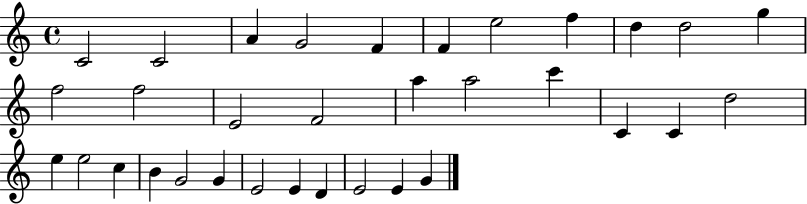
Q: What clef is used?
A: treble